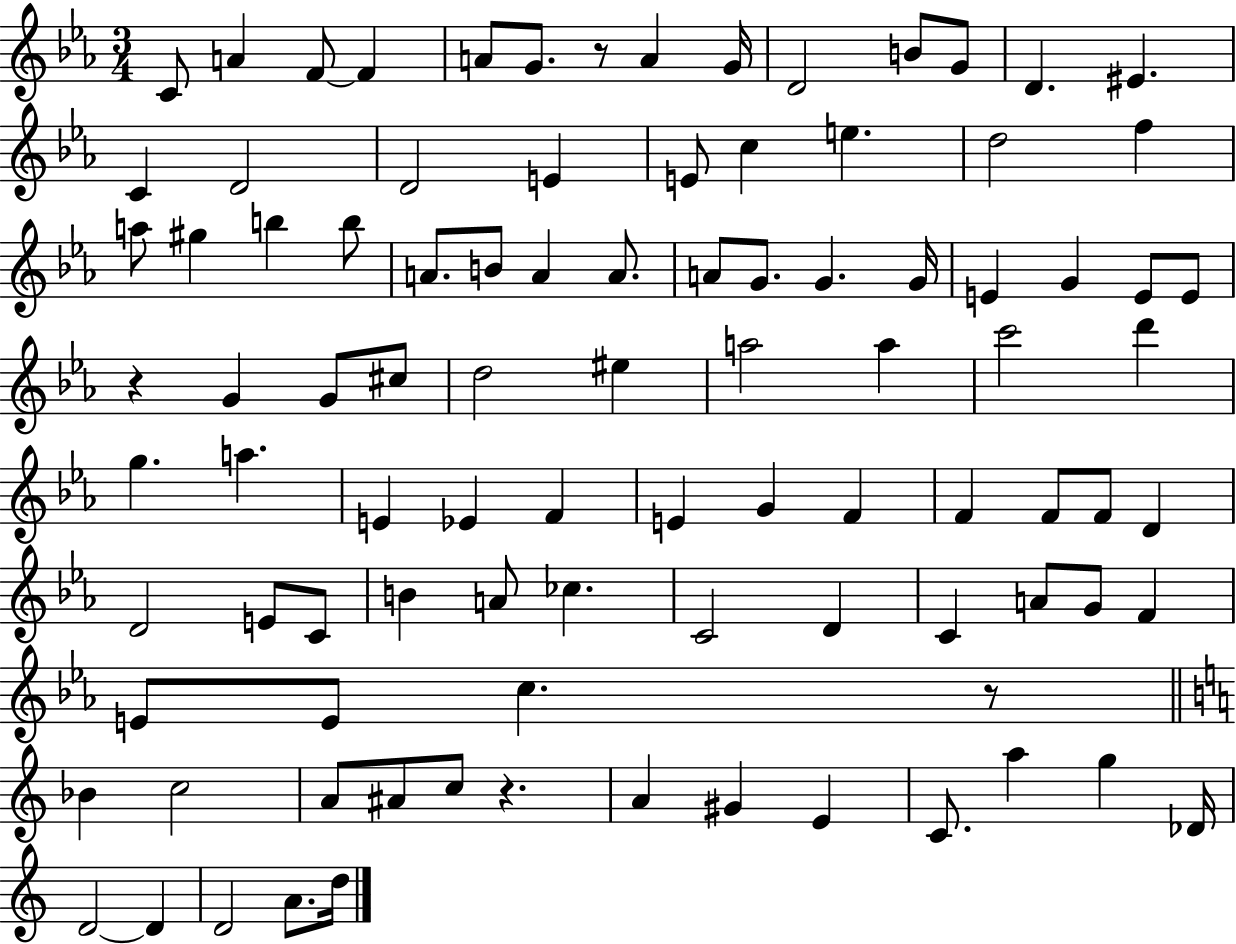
C4/e A4/q F4/e F4/q A4/e G4/e. R/e A4/q G4/s D4/h B4/e G4/e D4/q. E#4/q. C4/q D4/h D4/h E4/q E4/e C5/q E5/q. D5/h F5/q A5/e G#5/q B5/q B5/e A4/e. B4/e A4/q A4/e. A4/e G4/e. G4/q. G4/s E4/q G4/q E4/e E4/e R/q G4/q G4/e C#5/e D5/h E#5/q A5/h A5/q C6/h D6/q G5/q. A5/q. E4/q Eb4/q F4/q E4/q G4/q F4/q F4/q F4/e F4/e D4/q D4/h E4/e C4/e B4/q A4/e Cb5/q. C4/h D4/q C4/q A4/e G4/e F4/q E4/e E4/e C5/q. R/e Bb4/q C5/h A4/e A#4/e C5/e R/q. A4/q G#4/q E4/q C4/e. A5/q G5/q Db4/s D4/h D4/q D4/h A4/e. D5/s